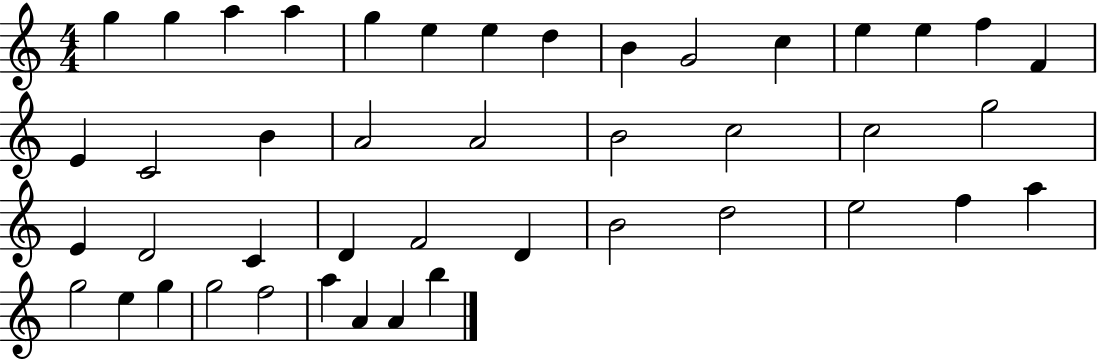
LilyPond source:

{
  \clef treble
  \numericTimeSignature
  \time 4/4
  \key c \major
  g''4 g''4 a''4 a''4 | g''4 e''4 e''4 d''4 | b'4 g'2 c''4 | e''4 e''4 f''4 f'4 | \break e'4 c'2 b'4 | a'2 a'2 | b'2 c''2 | c''2 g''2 | \break e'4 d'2 c'4 | d'4 f'2 d'4 | b'2 d''2 | e''2 f''4 a''4 | \break g''2 e''4 g''4 | g''2 f''2 | a''4 a'4 a'4 b''4 | \bar "|."
}